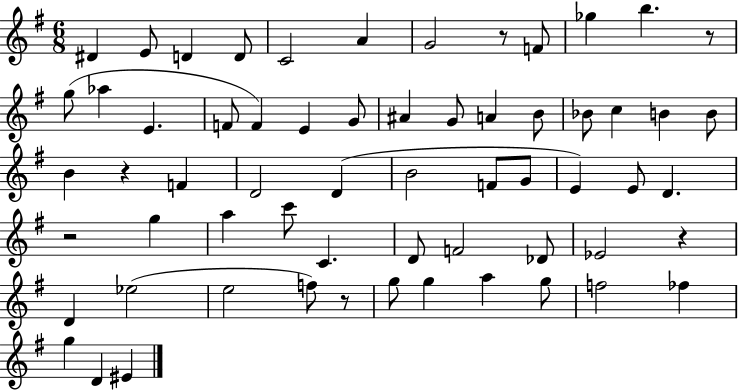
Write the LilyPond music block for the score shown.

{
  \clef treble
  \numericTimeSignature
  \time 6/8
  \key g \major
  dis'4 e'8 d'4 d'8 | c'2 a'4 | g'2 r8 f'8 | ges''4 b''4. r8 | \break g''8( aes''4 e'4. | f'8 f'4) e'4 g'8 | ais'4 g'8 a'4 b'8 | bes'8 c''4 b'4 b'8 | \break b'4 r4 f'4 | d'2 d'4( | b'2 f'8 g'8 | e'4) e'8 d'4. | \break r2 g''4 | a''4 c'''8 c'4. | d'8 f'2 des'8 | ees'2 r4 | \break d'4 ees''2( | e''2 f''8) r8 | g''8 g''4 a''4 g''8 | f''2 fes''4 | \break g''4 d'4 eis'4 | \bar "|."
}